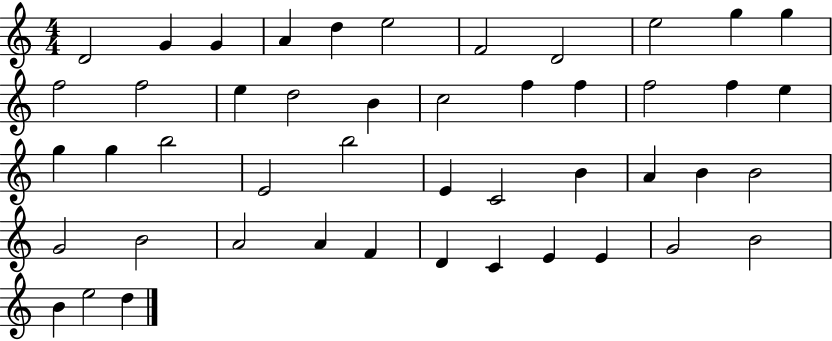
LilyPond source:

{
  \clef treble
  \numericTimeSignature
  \time 4/4
  \key c \major
  d'2 g'4 g'4 | a'4 d''4 e''2 | f'2 d'2 | e''2 g''4 g''4 | \break f''2 f''2 | e''4 d''2 b'4 | c''2 f''4 f''4 | f''2 f''4 e''4 | \break g''4 g''4 b''2 | e'2 b''2 | e'4 c'2 b'4 | a'4 b'4 b'2 | \break g'2 b'2 | a'2 a'4 f'4 | d'4 c'4 e'4 e'4 | g'2 b'2 | \break b'4 e''2 d''4 | \bar "|."
}